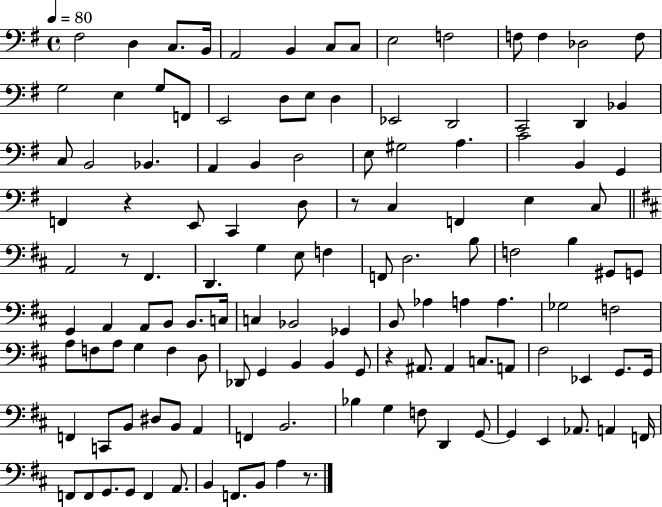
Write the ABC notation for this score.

X:1
T:
M:C
L:1/8
Q:1/4=80
K:G clef=bass
F,4 D,2 C,3/2 B,,/2 | A,,4 B,,2 C, C, | E,4 =F,4 | =F, =F,2 _D,4 =F, |
G,4 E,2 G, =F,, | E,,4 D, E, D,2 | _E,,4 D,,4 | C,,4 D,,2 _B,,2 |
C, B,,4 _B,,3 | A,,2 B,,2 D,4 | E, ^G,4 A,3 | C4 B,,2 G,,2 |
=F,,2 z2 E,, C,,2 D, | z C,2 =F,,2 E,2 C, ||
K:D clef=bass
A,,4 z F,,3 | D,,3 G,2 E, =F,2 | =F,, D,6 B, | =F,4 B,2 ^G,, =G,, |
G,,2 A,,2 A,, B,, B,,3/2 =C,/2 | =C,2 _B,,4 _G,,2 | B,, _A,2 =A,2 =A,3 | _G,4 =F,4 |
A, =F, A, G,2 =F,2 D, | _D,, G,,2 B,,2 B,,2 G,, | z2 ^A,,3/2 ^A,,2 =C,3/2 =A,, | F,4 _E,,2 G,,3/2 G,,/2 |
=F,,2 =C,, B,, ^D, B,, A,,2 | =F,,2 B,,6 | _B,2 G,2 =F, D,,2 G,,- | G,,2 E,,2 _A,,3/2 =A,,2 =F,,/2 |
=F,, =F,, G,,3/2 G,, =F,,2 A,,3/2 | B,,2 =F,,3/2 B,, A,2 z3/2 |]